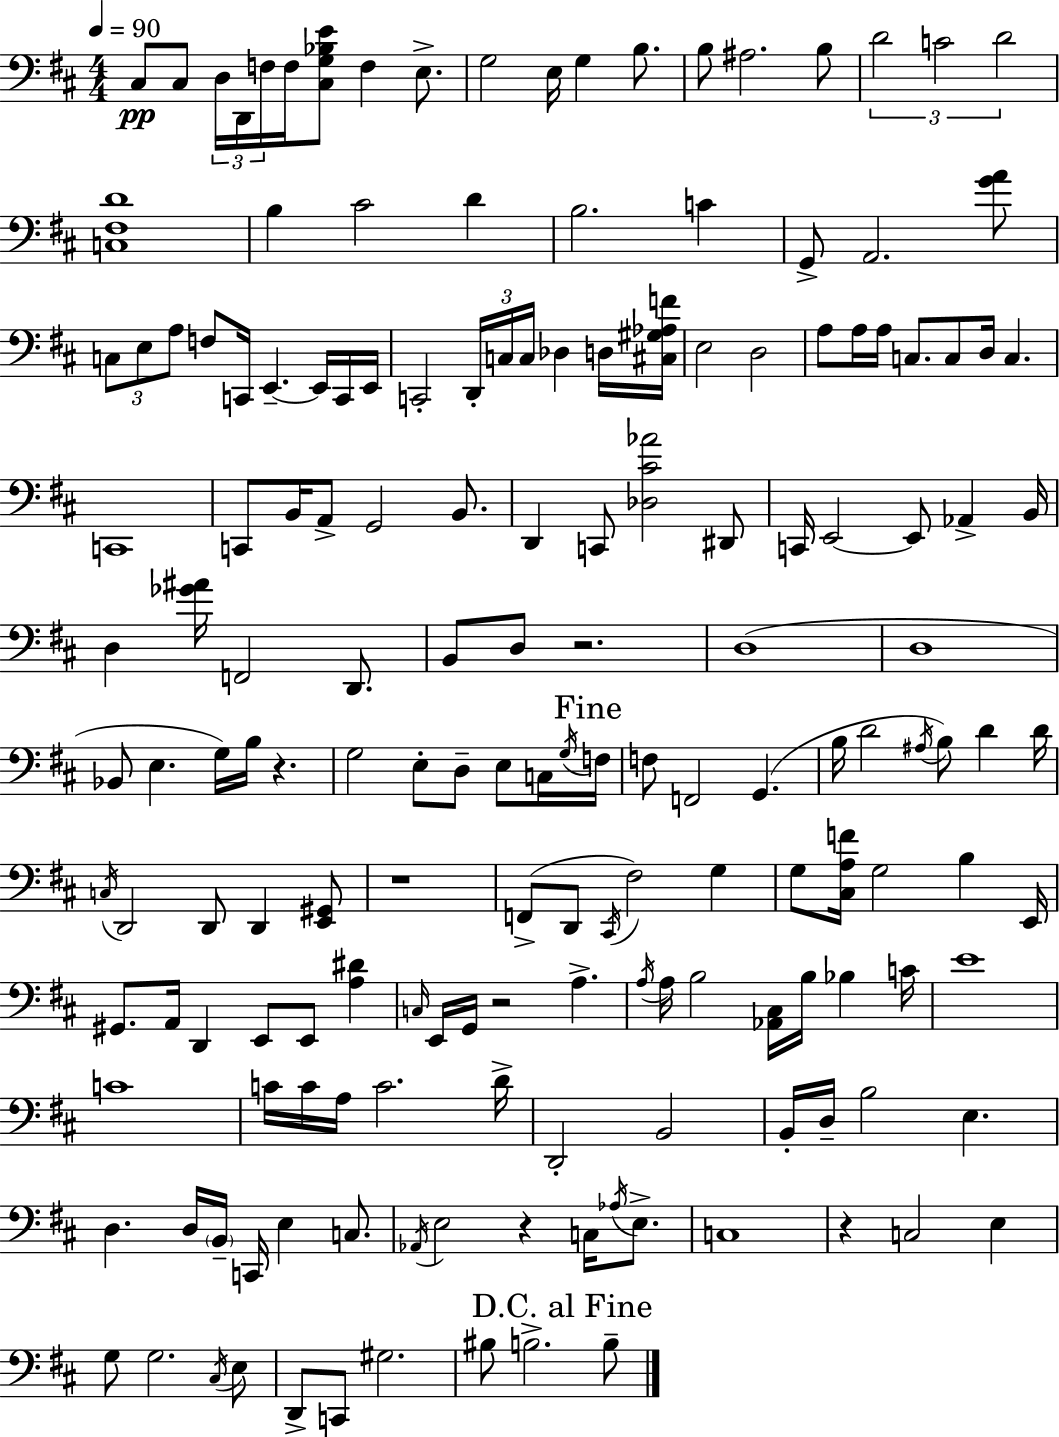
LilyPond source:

{
  \clef bass
  \numericTimeSignature
  \time 4/4
  \key d \major
  \tempo 4 = 90
  cis8\pp cis8 \tuplet 3/2 { d16 d,16 f16 } f16 <cis g bes e'>8 f4 e8.-> | g2 e16 g4 b8. | b8 ais2. b8 | \tuplet 3/2 { d'2 c'2 d'2 } | \break <c fis d'>1 | b4 cis'2 d'4 | b2. c'4 | g,8-> a,2. <g' a'>8 | \break \tuplet 3/2 { c8 e8 a8 } f8 c,16 e,4.--~ e,16 c,16 e,16 | c,2-. \tuplet 3/2 { d,16-. c16 c16 } des4 d16 <cis gis aes f'>16 | e2 d2 | a8 a16 a16 c8. c8 d16 c4. | \break c,1 | c,8 b,16 a,8-> g,2 b,8. | d,4 c,8 <des cis' aes'>2 dis,8 | c,16 e,2~ e,8 aes,4-> b,16 | \break d4 <ges' ais'>16 f,2 d,8. | b,8 d8 r2. | d1( | d1 | \break bes,8 e4. g16) b16 r4. | g2 e8-. d8-- e8 c16 \acciaccatura { g16 } f16 | \once \override Score.RehearsalMark.break-visibility = #begin-of-line-invisible \once \override Score.RehearsalMark.self-alignment-X = #RIGHT \mark "Fine" f8 f,2 g,4.( | b16 d'2 \acciaccatura { ais16 } b8) d'4 d'16 | \break \acciaccatura { c16 } d,2 d,8 d,4 <e, gis,>8 | r1 | f,8->( d,8 \acciaccatura { cis,16 } fis2) g4 | g8 <cis a f'>16 g2 b4 e,16 | \break gis,8. a,16 d,4 e,8 e,8 <a dis'>4 | \grace { c16 } e,16 g,16 r2 a4.-> | \acciaccatura { a16 } a16 b2 <aes, cis>16 b16 bes4 c'16 | e'1 | \break c'1 | c'16 c'16 a16 c'2. d'16-> | d,2-. b,2 | b,16-. d16-- b2 e4. | \break d4. d16 \parenthesize b,16-- c,16 e4 c8. | \acciaccatura { aes,16 } e2 r4 c16 \acciaccatura { aes16 } e8.-> | c1 | r4 c2 e4 | \break g8 g2. \acciaccatura { cis16 } e8 | d,8-> c,8 gis2. | bis8 b2.-> b8-- | \once \override Score.RehearsalMark.break-visibility = #begin-of-line-invisible \once \override Score.RehearsalMark.self-alignment-X = #RIGHT \mark "D.C. al Fine" \bar "|."
}